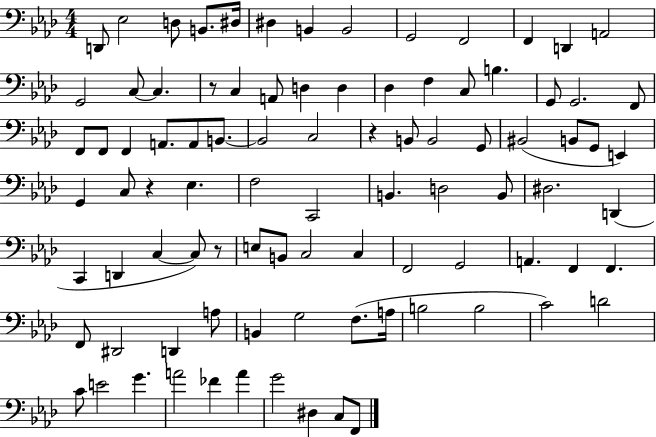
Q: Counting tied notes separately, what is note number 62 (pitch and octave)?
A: G2